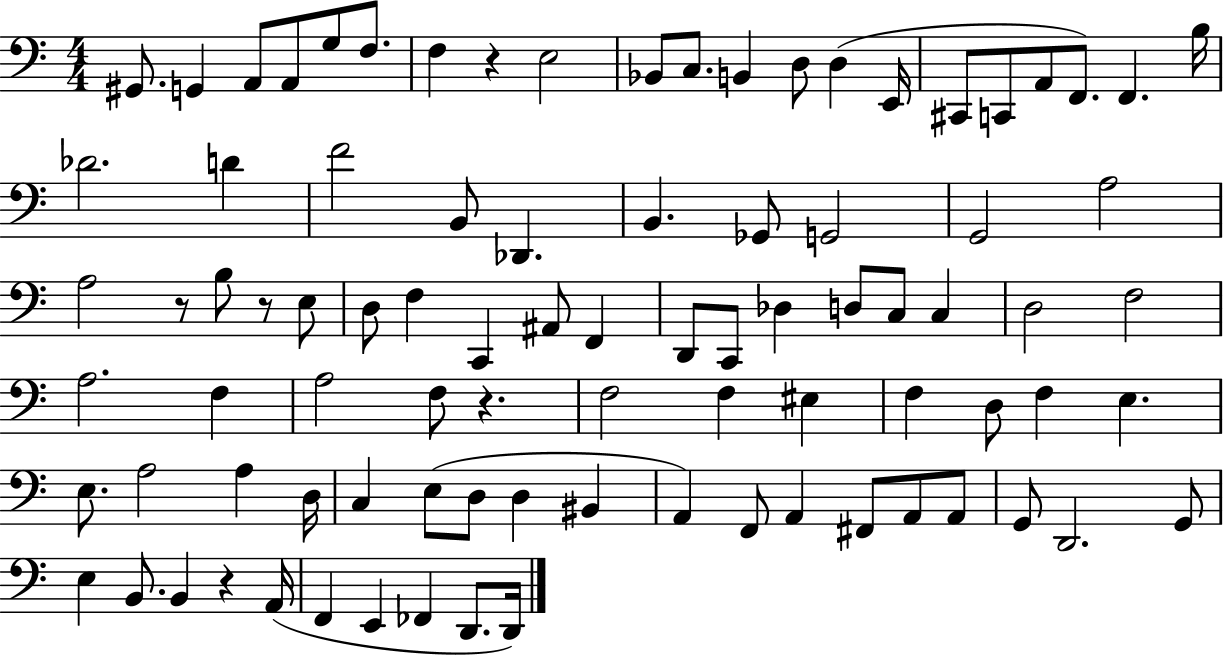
{
  \clef bass
  \numericTimeSignature
  \time 4/4
  \key c \major
  gis,8. g,4 a,8 a,8 g8 f8. | f4 r4 e2 | bes,8 c8. b,4 d8 d4( e,16 | cis,8 c,8 a,8 f,8.) f,4. b16 | \break des'2. d'4 | f'2 b,8 des,4. | b,4. ges,8 g,2 | g,2 a2 | \break a2 r8 b8 r8 e8 | d8 f4 c,4 ais,8 f,4 | d,8 c,8 des4 d8 c8 c4 | d2 f2 | \break a2. f4 | a2 f8 r4. | f2 f4 eis4 | f4 d8 f4 e4. | \break e8. a2 a4 d16 | c4 e8( d8 d4 bis,4 | a,4) f,8 a,4 fis,8 a,8 a,8 | g,8 d,2. g,8 | \break e4 b,8. b,4 r4 a,16( | f,4 e,4 fes,4 d,8. d,16) | \bar "|."
}